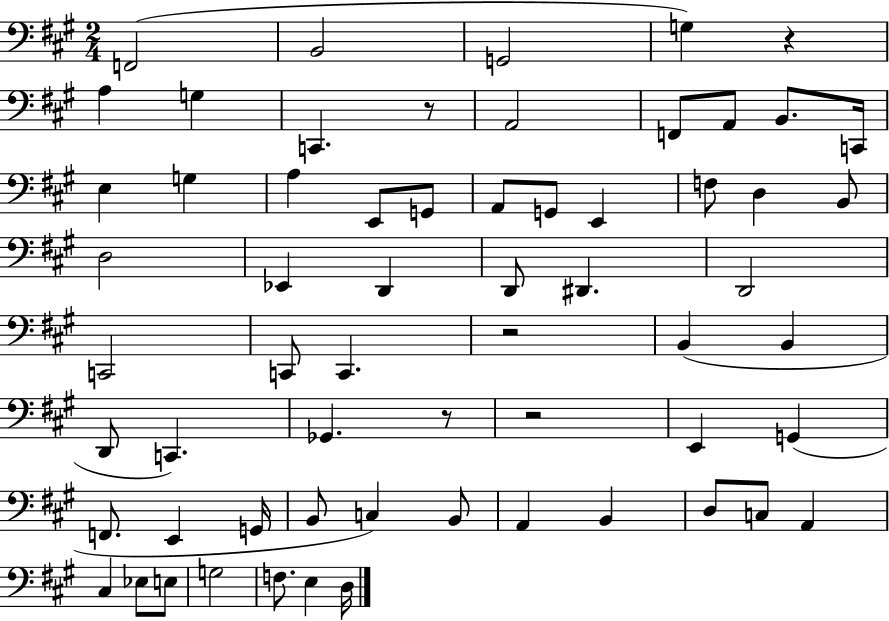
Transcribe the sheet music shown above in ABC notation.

X:1
T:
M:2/4
L:1/8
K:A clef=bass
(=F,,4 | B,,4 | =G,,4 | =G,2) z2 |
A,2 =G,2 | =C,,3 z | A,,4 | =F,, A,, B,,3/2 =C,,/2 |
E,2 =G,2 | A,2 E,, =G,, | A,, =G,, E,,2 | =F, D,2 B,, |
D,4 | _E,,2 D,,2 | D,, ^D,,3 | D,,4 |
=C,,4 | =C,, =C,,3 | z4 | (B,,2 B,,2 |
D,, =C,,3) | _G,,3 z | z4 | E,,2 (=G,,2 |
=F,,3/2 E,,2 =G,,/2 | B,, =C,2) B,, | A,,2 B,,2 | D, =C, A,,2 |
C,2 _E, =E, | =G,4 | =F,3/2 E,2 D,/2 |]